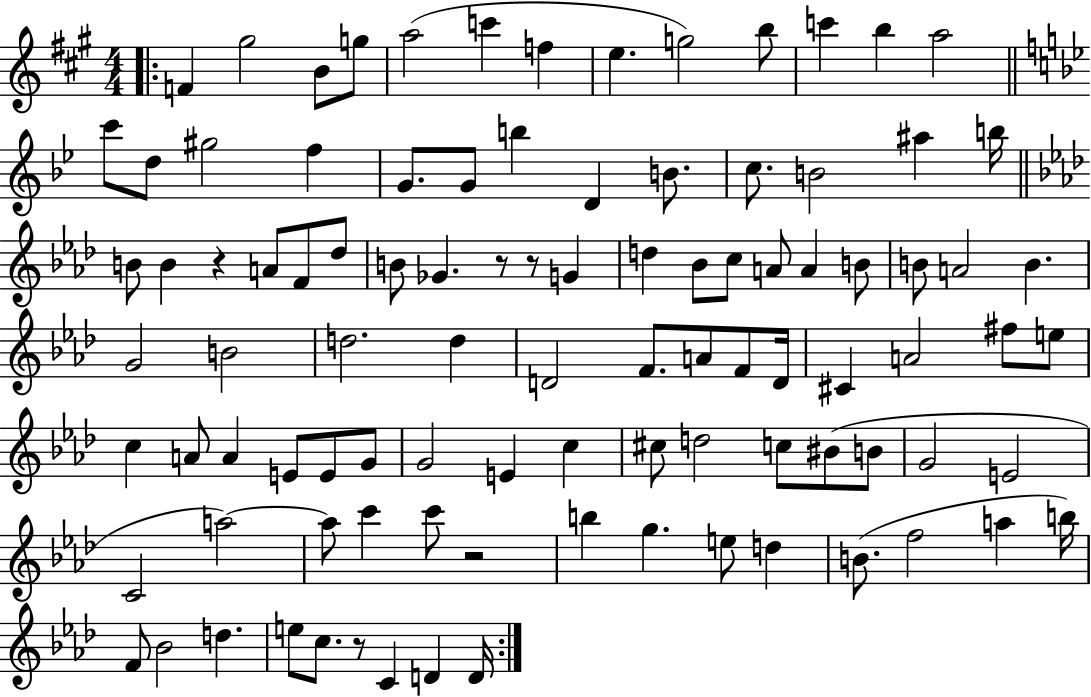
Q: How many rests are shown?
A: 5